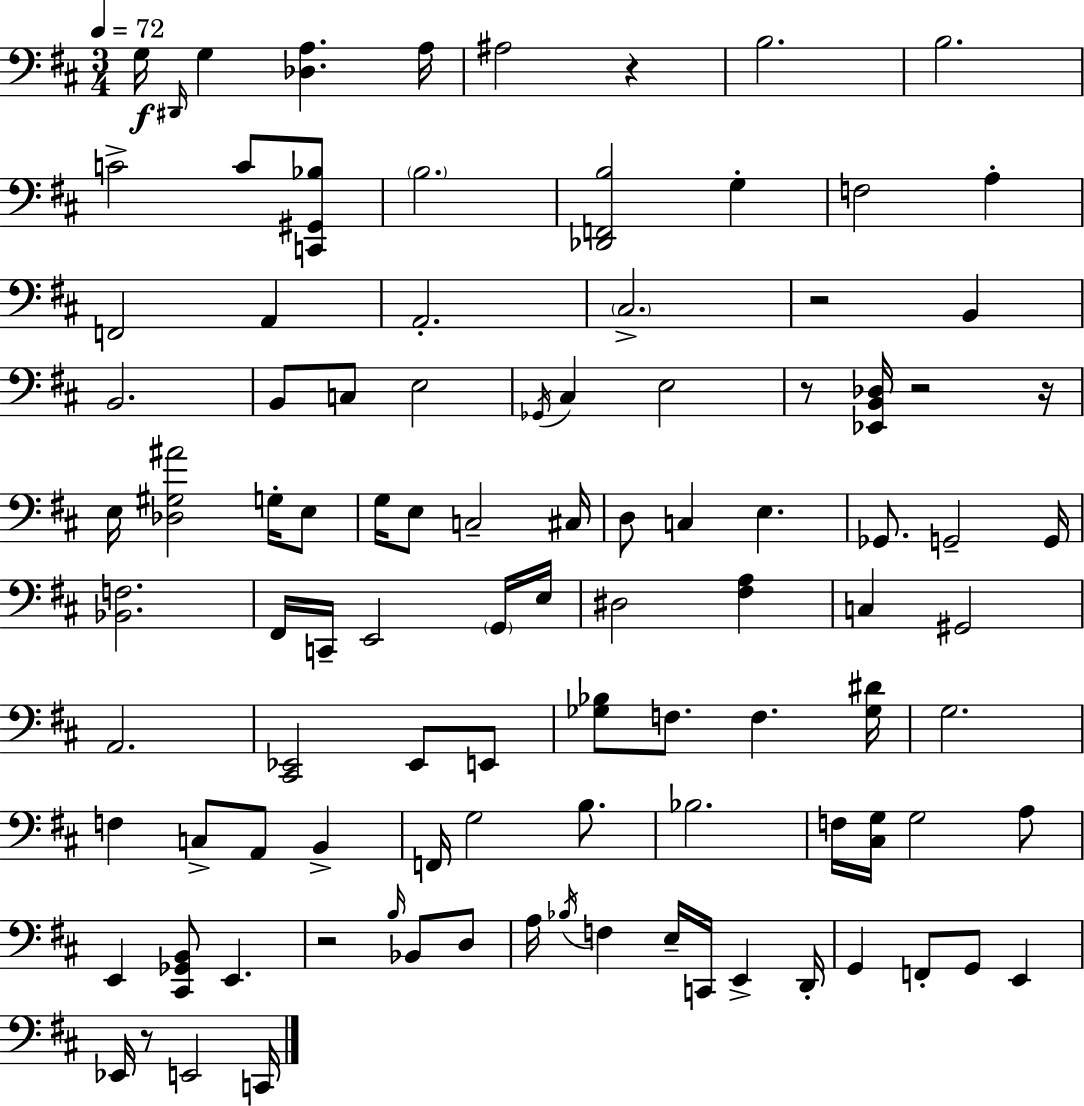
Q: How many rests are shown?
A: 7